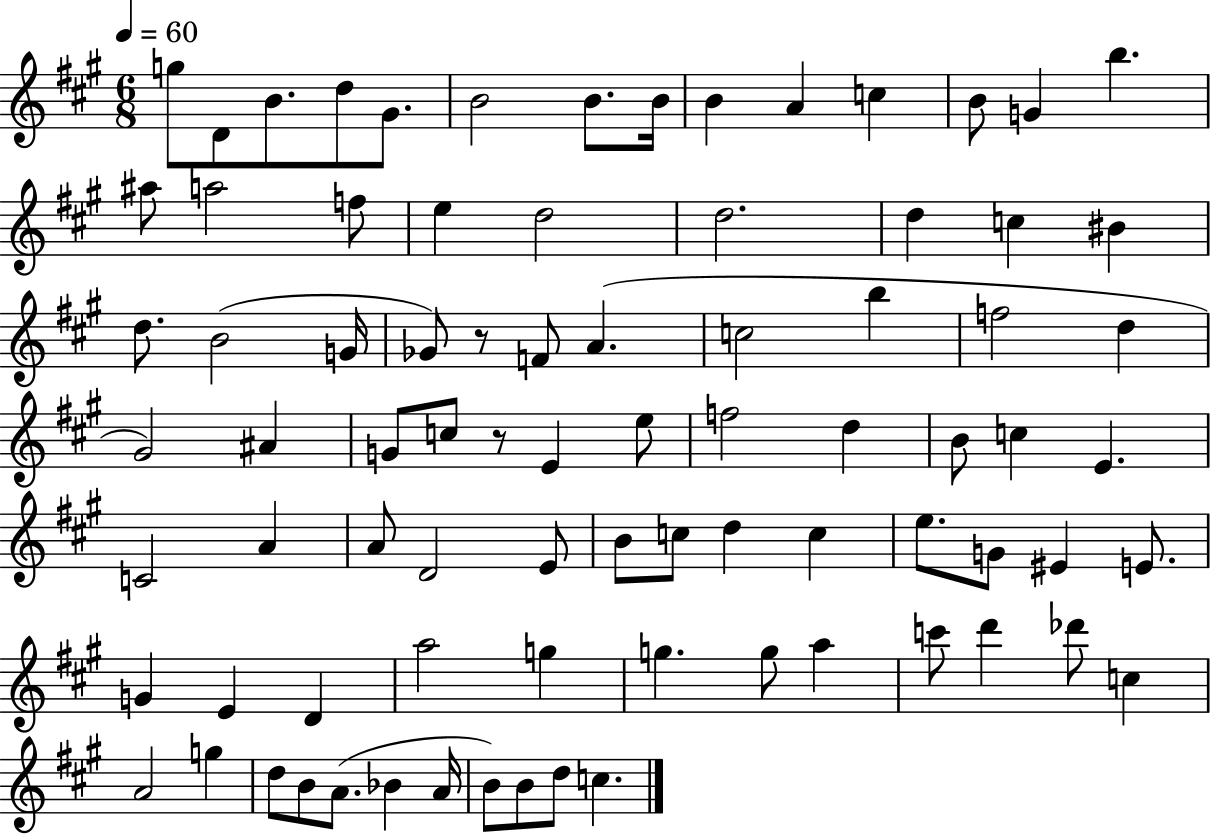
X:1
T:
M:6/8
L:1/8
Q:1/4=60
K:A
=g D B3/2 d ^G3/2 | B4 B3/2 B/2 | B2 A2 =c2 | B =G2 b3 |
^a =a4 =f | e2 d4 | d6 | d2 =c2 ^B2 |
d3/2 (B4 =G/2 | _G) z =F (A3 | =c4 b2 | =f4 d2 |
G4) ^A2 | =G =c z E2 e | =f4 d2 | B =c2 E3 |
=C4 A2 | A D4 E | B =c d2 =c2 | e3/2 =G ^E2 =E3/2 |
=G2 E2 D2 | a4 =g2 | =g3 =g a2 | =c' d'2 _d' =c2 |
A4 =g2 | d B (A3/2 _B2 A/2 | B) B d =c3 |]